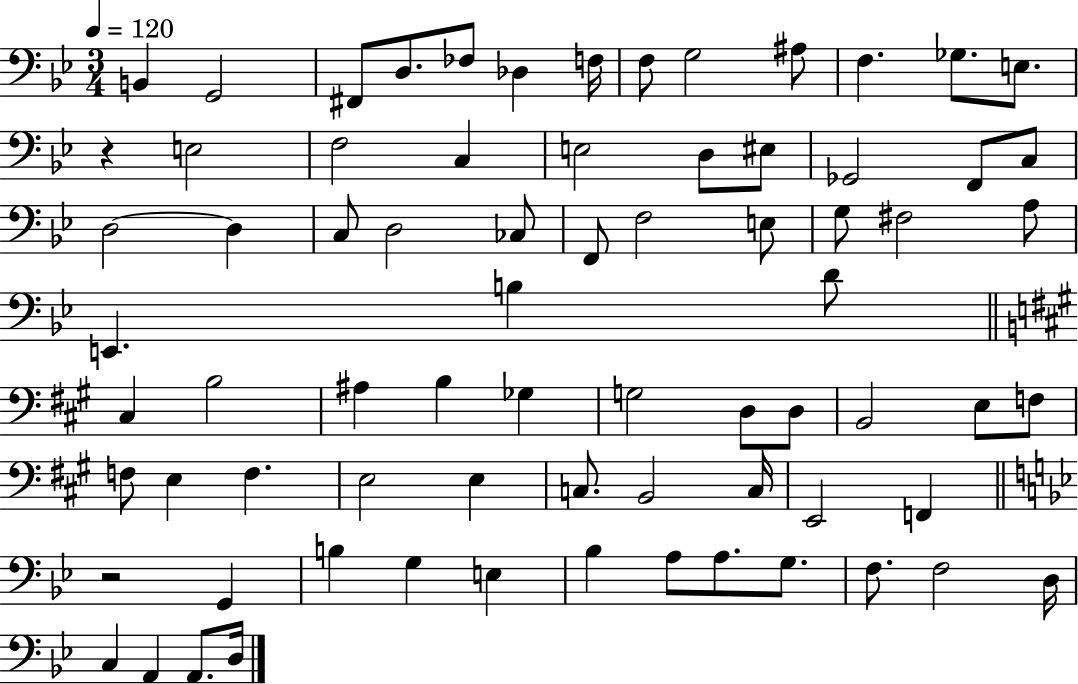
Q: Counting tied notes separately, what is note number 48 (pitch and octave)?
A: F3